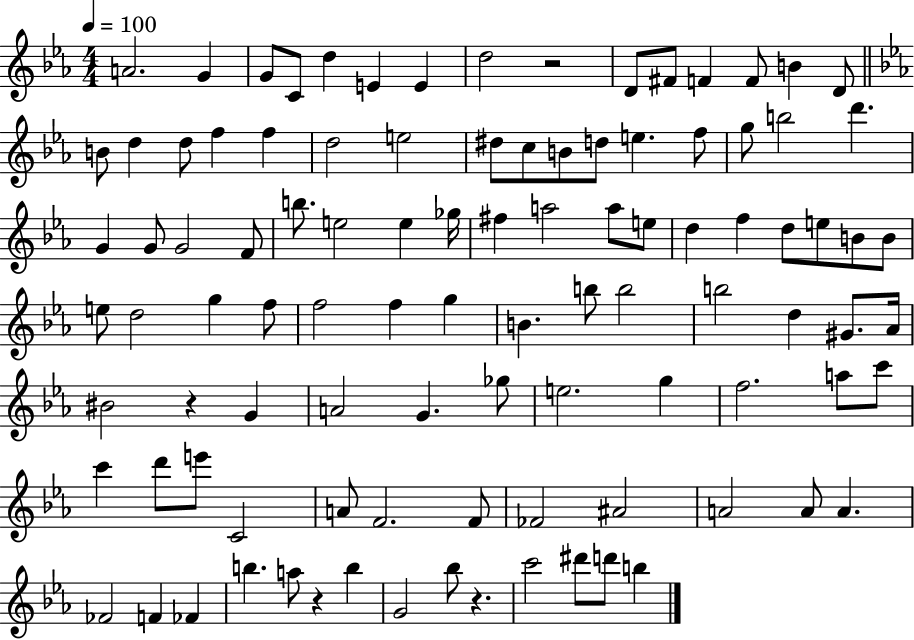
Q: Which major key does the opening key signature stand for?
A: Eb major